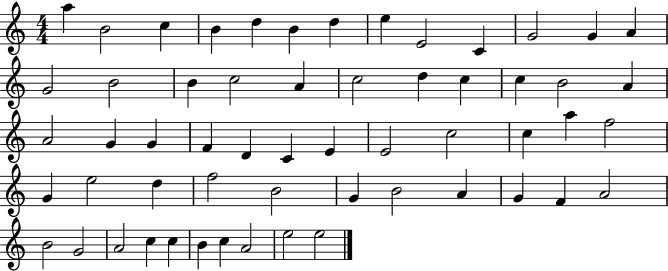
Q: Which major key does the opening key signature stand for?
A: C major